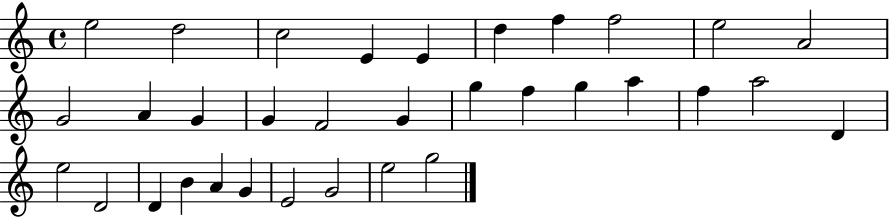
{
  \clef treble
  \time 4/4
  \defaultTimeSignature
  \key c \major
  e''2 d''2 | c''2 e'4 e'4 | d''4 f''4 f''2 | e''2 a'2 | \break g'2 a'4 g'4 | g'4 f'2 g'4 | g''4 f''4 g''4 a''4 | f''4 a''2 d'4 | \break e''2 d'2 | d'4 b'4 a'4 g'4 | e'2 g'2 | e''2 g''2 | \break \bar "|."
}